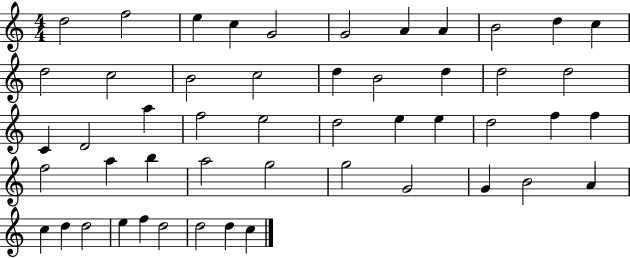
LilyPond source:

{
  \clef treble
  \numericTimeSignature
  \time 4/4
  \key c \major
  d''2 f''2 | e''4 c''4 g'2 | g'2 a'4 a'4 | b'2 d''4 c''4 | \break d''2 c''2 | b'2 c''2 | d''4 b'2 d''4 | d''2 d''2 | \break c'4 d'2 a''4 | f''2 e''2 | d''2 e''4 e''4 | d''2 f''4 f''4 | \break f''2 a''4 b''4 | a''2 g''2 | g''2 g'2 | g'4 b'2 a'4 | \break c''4 d''4 d''2 | e''4 f''4 d''2 | d''2 d''4 c''4 | \bar "|."
}